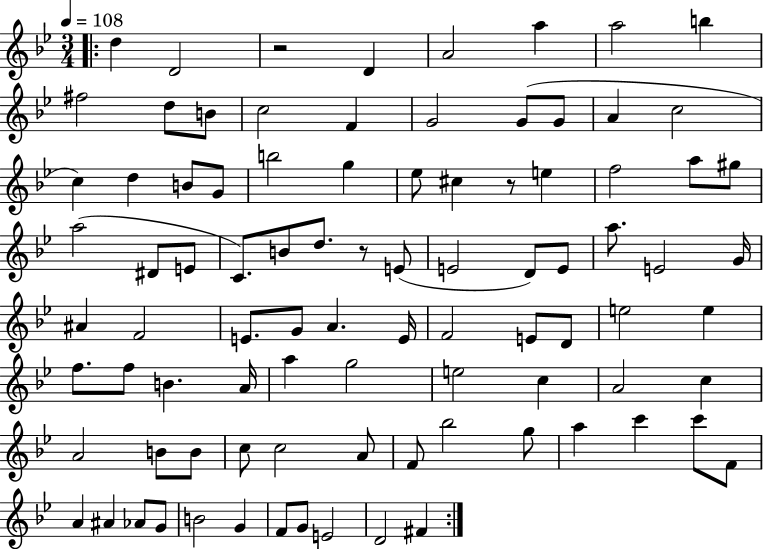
{
  \clef treble
  \numericTimeSignature
  \time 3/4
  \key bes \major
  \tempo 4 = 108
  \repeat volta 2 { \bar ".|:" d''4 d'2 | r2 d'4 | a'2 a''4 | a''2 b''4 | \break fis''2 d''8 b'8 | c''2 f'4 | g'2 g'8( g'8 | a'4 c''2 | \break c''4) d''4 b'8 g'8 | b''2 g''4 | ees''8 cis''4 r8 e''4 | f''2 a''8 gis''8 | \break a''2( dis'8 e'8 | c'8.) b'8 d''8. r8 e'8( | e'2 d'8) e'8 | a''8. e'2 g'16 | \break ais'4 f'2 | e'8. g'8 a'4. e'16 | f'2 e'8 d'8 | e''2 e''4 | \break f''8. f''8 b'4. a'16 | a''4 g''2 | e''2 c''4 | a'2 c''4 | \break a'2 b'8 b'8 | c''8 c''2 a'8 | f'8 bes''2 g''8 | a''4 c'''4 c'''8 f'8 | \break a'4 ais'4 aes'8 g'8 | b'2 g'4 | f'8 g'8 e'2 | d'2 fis'4 | \break }
}